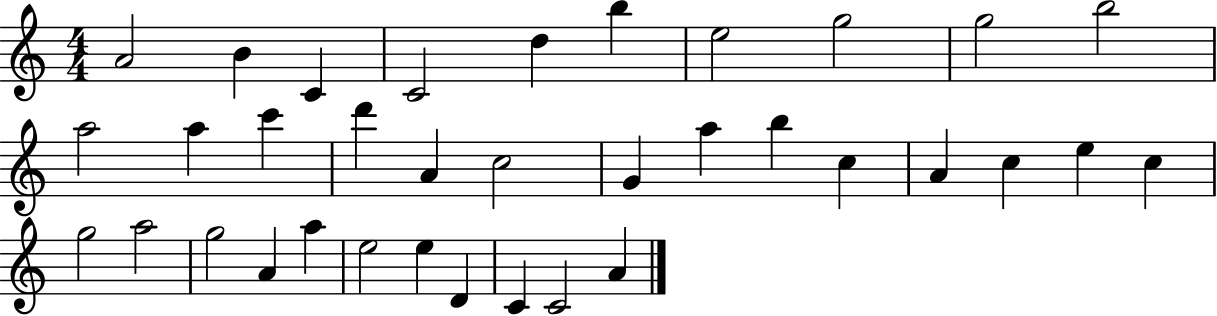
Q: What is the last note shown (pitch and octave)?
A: A4